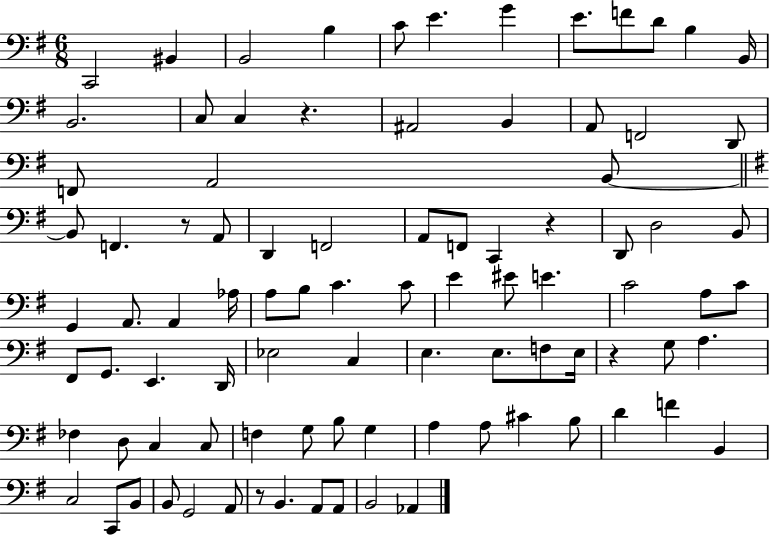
X:1
T:
M:6/8
L:1/8
K:G clef=bass
C,,4 ^B,,2 | B,,4 B,2 | C E3 G2 | E3/2 =F D B,2 B,,/2 |
B,,6 | C, C,2 z3 | ^A,,4 B,,2 | A,, =F,,4 D,, |
=F,, A,,4 B,,- ||
K:G clef=bass
B,, =F,,3 z A,, | D,,2 =F,,4 | A,, =F,, C,,2 z2 | D,, D,4 B,, |
G,,2 A,,3/2 A,,2 _A,/2 | A, B, C3 C | E2 ^E =E3 | C4 A, C |
F,, G,,3/2 E,,3 D,,/2 | _E,4 C,2 | E,3 E,3/2 =F, E,/2 | z2 G, A,3 |
_F,2 D, C,2 C, | =F,2 G, B, G,2 | A,2 A, ^C2 B, | D2 =F2 B,,2 |
C,4 C,, B,, | B,, G,,4 A,, | z B,,3 A,, A,, | B,,4 _A,,2 |]